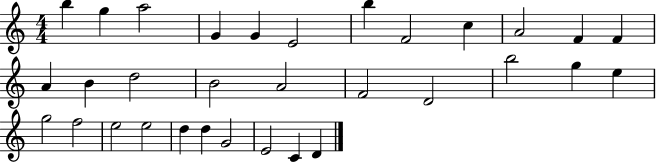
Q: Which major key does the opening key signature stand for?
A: C major